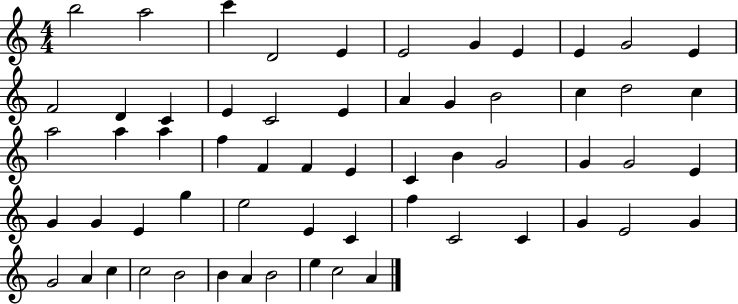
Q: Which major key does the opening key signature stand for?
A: C major